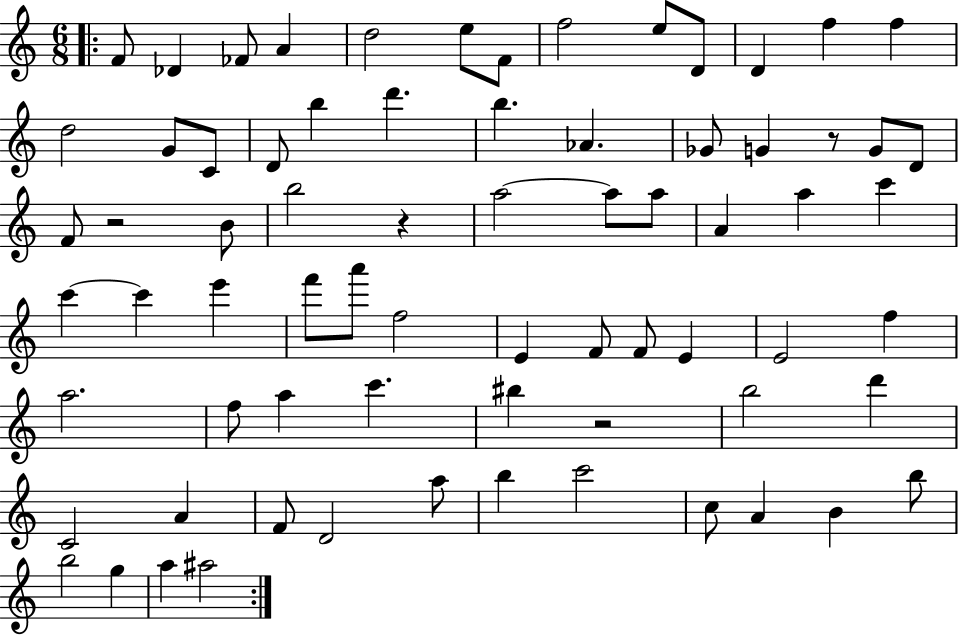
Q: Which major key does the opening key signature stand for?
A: C major